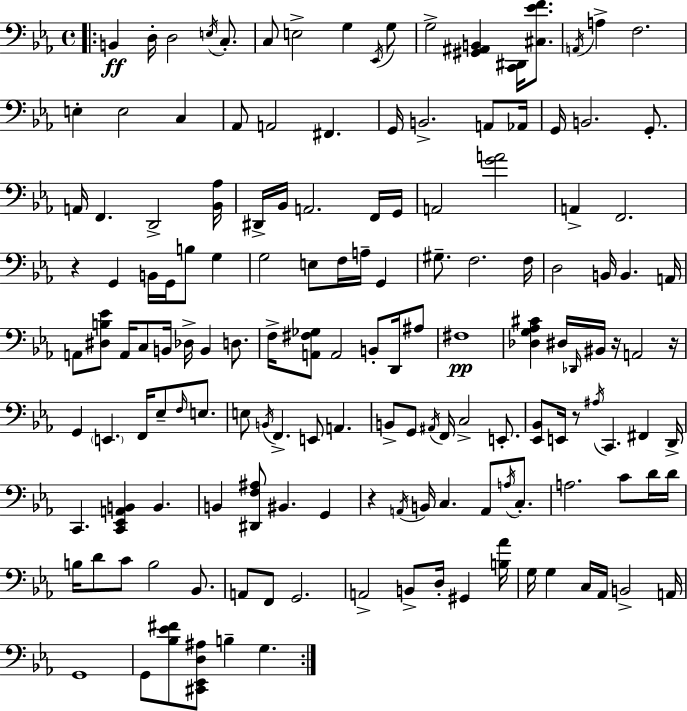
X:1
T:
M:C
L:1/8
K:Cm clef=bass
|: !ff!=B,,2 .D,/2 D,4 {/=E,/2} .C,3/2 | C, !accent!=E,4 G,2 {/_E,,/2} G, | !accent!G,4 [^G,,^A,,=B,,]2 [C,,^D,,]/2 [^C,EF]3/2 | {/=A,,/2} !accent!=A,2 F,6 |
.=E,2 =E,4 C,2 | A,, =A,,4 ^F,,3 | G,,/2 !accent!=B,,6 =A,, _A,,/2 | G,,/2 =B,,6 .G,,3/2 |
=A,,/2 F,,3 !accent!D,,4 [B,,_A,]/2 | !accent!^D,,/2 B,,/2 =A,,6 F,,/2 G,,/2 | =A,,4 [G=A]4 | !accent!=A,,2 F,,6 |
z2 G,,2 =B,,/2 G,,/2 =B, G,2 | G,4 =E, F,/2 !tenuto!=A,/2 G,,2 | !tenuto!^G,3/2 F,6 F,/2 | D,4 =B,,/2 =B,,3 =A,,/2 |
=A,, [^D,=B,E] =A,,/2 C, =B,,/2 !accent!_D,/2 =B,,2 =D,3/2 | !accent!F,/2 [=A,,^F,_G,] =A,,4 .=B,, D,,/2 ^A, | !pp!^F,8 | [_D,G,A,^C]2 ^D,/2 {_D,,/2} ^B,,/2 z/2 =A,,4 z/2 |
G,,2 =E,,3 F,,/2 !tenuto!_E, {F,/2} =E,3/2 | =E, {/=B,,/2} !accent!F,,3 =E,, =A,,3 | !accent!=B,, G,, {/^A,,/2} F,,/2 !accent!C,4 .=E,,3/2 | [E,,B,,] =E,,/2 z {/^A,/2} C,,3 ^F,,2 !accent!D,,/2 |
C,,3 [C,,E,,=A,,=B,,]2 =B,,3 | =B,,2 [^D,,F,^A,] ^B,,3 G,,2 | z2 {/=A,,/2} =B,,/2 C,3 =A,, {/=A,/2} .C,3/2 | =A,6 C D/2 D/2 |
=B,/2 D C =B,4 _B,,3/2 | =A,, F,, G,,6 | !accent!=A,,4 !accent!=B,, .D,/2 ^G,,2 [=B,_A]/2 | G,/2 G,2 C,/2 A,,/2 !accent!=B,,4 =A,,/2 |
G,,8 | G,, [B,E^F] [^C,,E,,D,^A,] !tenuto!=B,2 G,3 :|